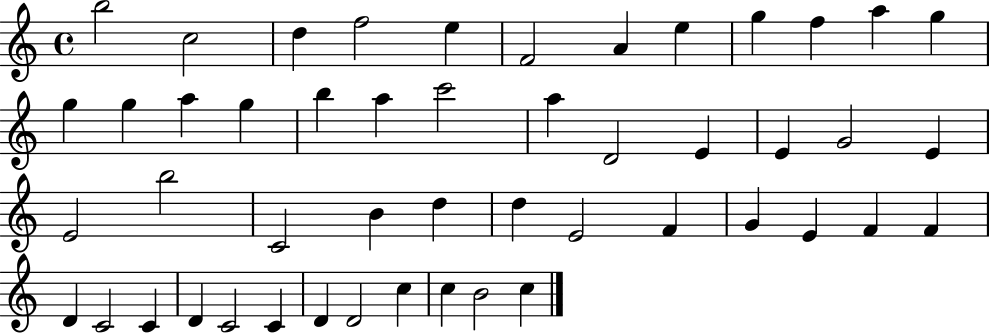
{
  \clef treble
  \time 4/4
  \defaultTimeSignature
  \key c \major
  b''2 c''2 | d''4 f''2 e''4 | f'2 a'4 e''4 | g''4 f''4 a''4 g''4 | \break g''4 g''4 a''4 g''4 | b''4 a''4 c'''2 | a''4 d'2 e'4 | e'4 g'2 e'4 | \break e'2 b''2 | c'2 b'4 d''4 | d''4 e'2 f'4 | g'4 e'4 f'4 f'4 | \break d'4 c'2 c'4 | d'4 c'2 c'4 | d'4 d'2 c''4 | c''4 b'2 c''4 | \break \bar "|."
}